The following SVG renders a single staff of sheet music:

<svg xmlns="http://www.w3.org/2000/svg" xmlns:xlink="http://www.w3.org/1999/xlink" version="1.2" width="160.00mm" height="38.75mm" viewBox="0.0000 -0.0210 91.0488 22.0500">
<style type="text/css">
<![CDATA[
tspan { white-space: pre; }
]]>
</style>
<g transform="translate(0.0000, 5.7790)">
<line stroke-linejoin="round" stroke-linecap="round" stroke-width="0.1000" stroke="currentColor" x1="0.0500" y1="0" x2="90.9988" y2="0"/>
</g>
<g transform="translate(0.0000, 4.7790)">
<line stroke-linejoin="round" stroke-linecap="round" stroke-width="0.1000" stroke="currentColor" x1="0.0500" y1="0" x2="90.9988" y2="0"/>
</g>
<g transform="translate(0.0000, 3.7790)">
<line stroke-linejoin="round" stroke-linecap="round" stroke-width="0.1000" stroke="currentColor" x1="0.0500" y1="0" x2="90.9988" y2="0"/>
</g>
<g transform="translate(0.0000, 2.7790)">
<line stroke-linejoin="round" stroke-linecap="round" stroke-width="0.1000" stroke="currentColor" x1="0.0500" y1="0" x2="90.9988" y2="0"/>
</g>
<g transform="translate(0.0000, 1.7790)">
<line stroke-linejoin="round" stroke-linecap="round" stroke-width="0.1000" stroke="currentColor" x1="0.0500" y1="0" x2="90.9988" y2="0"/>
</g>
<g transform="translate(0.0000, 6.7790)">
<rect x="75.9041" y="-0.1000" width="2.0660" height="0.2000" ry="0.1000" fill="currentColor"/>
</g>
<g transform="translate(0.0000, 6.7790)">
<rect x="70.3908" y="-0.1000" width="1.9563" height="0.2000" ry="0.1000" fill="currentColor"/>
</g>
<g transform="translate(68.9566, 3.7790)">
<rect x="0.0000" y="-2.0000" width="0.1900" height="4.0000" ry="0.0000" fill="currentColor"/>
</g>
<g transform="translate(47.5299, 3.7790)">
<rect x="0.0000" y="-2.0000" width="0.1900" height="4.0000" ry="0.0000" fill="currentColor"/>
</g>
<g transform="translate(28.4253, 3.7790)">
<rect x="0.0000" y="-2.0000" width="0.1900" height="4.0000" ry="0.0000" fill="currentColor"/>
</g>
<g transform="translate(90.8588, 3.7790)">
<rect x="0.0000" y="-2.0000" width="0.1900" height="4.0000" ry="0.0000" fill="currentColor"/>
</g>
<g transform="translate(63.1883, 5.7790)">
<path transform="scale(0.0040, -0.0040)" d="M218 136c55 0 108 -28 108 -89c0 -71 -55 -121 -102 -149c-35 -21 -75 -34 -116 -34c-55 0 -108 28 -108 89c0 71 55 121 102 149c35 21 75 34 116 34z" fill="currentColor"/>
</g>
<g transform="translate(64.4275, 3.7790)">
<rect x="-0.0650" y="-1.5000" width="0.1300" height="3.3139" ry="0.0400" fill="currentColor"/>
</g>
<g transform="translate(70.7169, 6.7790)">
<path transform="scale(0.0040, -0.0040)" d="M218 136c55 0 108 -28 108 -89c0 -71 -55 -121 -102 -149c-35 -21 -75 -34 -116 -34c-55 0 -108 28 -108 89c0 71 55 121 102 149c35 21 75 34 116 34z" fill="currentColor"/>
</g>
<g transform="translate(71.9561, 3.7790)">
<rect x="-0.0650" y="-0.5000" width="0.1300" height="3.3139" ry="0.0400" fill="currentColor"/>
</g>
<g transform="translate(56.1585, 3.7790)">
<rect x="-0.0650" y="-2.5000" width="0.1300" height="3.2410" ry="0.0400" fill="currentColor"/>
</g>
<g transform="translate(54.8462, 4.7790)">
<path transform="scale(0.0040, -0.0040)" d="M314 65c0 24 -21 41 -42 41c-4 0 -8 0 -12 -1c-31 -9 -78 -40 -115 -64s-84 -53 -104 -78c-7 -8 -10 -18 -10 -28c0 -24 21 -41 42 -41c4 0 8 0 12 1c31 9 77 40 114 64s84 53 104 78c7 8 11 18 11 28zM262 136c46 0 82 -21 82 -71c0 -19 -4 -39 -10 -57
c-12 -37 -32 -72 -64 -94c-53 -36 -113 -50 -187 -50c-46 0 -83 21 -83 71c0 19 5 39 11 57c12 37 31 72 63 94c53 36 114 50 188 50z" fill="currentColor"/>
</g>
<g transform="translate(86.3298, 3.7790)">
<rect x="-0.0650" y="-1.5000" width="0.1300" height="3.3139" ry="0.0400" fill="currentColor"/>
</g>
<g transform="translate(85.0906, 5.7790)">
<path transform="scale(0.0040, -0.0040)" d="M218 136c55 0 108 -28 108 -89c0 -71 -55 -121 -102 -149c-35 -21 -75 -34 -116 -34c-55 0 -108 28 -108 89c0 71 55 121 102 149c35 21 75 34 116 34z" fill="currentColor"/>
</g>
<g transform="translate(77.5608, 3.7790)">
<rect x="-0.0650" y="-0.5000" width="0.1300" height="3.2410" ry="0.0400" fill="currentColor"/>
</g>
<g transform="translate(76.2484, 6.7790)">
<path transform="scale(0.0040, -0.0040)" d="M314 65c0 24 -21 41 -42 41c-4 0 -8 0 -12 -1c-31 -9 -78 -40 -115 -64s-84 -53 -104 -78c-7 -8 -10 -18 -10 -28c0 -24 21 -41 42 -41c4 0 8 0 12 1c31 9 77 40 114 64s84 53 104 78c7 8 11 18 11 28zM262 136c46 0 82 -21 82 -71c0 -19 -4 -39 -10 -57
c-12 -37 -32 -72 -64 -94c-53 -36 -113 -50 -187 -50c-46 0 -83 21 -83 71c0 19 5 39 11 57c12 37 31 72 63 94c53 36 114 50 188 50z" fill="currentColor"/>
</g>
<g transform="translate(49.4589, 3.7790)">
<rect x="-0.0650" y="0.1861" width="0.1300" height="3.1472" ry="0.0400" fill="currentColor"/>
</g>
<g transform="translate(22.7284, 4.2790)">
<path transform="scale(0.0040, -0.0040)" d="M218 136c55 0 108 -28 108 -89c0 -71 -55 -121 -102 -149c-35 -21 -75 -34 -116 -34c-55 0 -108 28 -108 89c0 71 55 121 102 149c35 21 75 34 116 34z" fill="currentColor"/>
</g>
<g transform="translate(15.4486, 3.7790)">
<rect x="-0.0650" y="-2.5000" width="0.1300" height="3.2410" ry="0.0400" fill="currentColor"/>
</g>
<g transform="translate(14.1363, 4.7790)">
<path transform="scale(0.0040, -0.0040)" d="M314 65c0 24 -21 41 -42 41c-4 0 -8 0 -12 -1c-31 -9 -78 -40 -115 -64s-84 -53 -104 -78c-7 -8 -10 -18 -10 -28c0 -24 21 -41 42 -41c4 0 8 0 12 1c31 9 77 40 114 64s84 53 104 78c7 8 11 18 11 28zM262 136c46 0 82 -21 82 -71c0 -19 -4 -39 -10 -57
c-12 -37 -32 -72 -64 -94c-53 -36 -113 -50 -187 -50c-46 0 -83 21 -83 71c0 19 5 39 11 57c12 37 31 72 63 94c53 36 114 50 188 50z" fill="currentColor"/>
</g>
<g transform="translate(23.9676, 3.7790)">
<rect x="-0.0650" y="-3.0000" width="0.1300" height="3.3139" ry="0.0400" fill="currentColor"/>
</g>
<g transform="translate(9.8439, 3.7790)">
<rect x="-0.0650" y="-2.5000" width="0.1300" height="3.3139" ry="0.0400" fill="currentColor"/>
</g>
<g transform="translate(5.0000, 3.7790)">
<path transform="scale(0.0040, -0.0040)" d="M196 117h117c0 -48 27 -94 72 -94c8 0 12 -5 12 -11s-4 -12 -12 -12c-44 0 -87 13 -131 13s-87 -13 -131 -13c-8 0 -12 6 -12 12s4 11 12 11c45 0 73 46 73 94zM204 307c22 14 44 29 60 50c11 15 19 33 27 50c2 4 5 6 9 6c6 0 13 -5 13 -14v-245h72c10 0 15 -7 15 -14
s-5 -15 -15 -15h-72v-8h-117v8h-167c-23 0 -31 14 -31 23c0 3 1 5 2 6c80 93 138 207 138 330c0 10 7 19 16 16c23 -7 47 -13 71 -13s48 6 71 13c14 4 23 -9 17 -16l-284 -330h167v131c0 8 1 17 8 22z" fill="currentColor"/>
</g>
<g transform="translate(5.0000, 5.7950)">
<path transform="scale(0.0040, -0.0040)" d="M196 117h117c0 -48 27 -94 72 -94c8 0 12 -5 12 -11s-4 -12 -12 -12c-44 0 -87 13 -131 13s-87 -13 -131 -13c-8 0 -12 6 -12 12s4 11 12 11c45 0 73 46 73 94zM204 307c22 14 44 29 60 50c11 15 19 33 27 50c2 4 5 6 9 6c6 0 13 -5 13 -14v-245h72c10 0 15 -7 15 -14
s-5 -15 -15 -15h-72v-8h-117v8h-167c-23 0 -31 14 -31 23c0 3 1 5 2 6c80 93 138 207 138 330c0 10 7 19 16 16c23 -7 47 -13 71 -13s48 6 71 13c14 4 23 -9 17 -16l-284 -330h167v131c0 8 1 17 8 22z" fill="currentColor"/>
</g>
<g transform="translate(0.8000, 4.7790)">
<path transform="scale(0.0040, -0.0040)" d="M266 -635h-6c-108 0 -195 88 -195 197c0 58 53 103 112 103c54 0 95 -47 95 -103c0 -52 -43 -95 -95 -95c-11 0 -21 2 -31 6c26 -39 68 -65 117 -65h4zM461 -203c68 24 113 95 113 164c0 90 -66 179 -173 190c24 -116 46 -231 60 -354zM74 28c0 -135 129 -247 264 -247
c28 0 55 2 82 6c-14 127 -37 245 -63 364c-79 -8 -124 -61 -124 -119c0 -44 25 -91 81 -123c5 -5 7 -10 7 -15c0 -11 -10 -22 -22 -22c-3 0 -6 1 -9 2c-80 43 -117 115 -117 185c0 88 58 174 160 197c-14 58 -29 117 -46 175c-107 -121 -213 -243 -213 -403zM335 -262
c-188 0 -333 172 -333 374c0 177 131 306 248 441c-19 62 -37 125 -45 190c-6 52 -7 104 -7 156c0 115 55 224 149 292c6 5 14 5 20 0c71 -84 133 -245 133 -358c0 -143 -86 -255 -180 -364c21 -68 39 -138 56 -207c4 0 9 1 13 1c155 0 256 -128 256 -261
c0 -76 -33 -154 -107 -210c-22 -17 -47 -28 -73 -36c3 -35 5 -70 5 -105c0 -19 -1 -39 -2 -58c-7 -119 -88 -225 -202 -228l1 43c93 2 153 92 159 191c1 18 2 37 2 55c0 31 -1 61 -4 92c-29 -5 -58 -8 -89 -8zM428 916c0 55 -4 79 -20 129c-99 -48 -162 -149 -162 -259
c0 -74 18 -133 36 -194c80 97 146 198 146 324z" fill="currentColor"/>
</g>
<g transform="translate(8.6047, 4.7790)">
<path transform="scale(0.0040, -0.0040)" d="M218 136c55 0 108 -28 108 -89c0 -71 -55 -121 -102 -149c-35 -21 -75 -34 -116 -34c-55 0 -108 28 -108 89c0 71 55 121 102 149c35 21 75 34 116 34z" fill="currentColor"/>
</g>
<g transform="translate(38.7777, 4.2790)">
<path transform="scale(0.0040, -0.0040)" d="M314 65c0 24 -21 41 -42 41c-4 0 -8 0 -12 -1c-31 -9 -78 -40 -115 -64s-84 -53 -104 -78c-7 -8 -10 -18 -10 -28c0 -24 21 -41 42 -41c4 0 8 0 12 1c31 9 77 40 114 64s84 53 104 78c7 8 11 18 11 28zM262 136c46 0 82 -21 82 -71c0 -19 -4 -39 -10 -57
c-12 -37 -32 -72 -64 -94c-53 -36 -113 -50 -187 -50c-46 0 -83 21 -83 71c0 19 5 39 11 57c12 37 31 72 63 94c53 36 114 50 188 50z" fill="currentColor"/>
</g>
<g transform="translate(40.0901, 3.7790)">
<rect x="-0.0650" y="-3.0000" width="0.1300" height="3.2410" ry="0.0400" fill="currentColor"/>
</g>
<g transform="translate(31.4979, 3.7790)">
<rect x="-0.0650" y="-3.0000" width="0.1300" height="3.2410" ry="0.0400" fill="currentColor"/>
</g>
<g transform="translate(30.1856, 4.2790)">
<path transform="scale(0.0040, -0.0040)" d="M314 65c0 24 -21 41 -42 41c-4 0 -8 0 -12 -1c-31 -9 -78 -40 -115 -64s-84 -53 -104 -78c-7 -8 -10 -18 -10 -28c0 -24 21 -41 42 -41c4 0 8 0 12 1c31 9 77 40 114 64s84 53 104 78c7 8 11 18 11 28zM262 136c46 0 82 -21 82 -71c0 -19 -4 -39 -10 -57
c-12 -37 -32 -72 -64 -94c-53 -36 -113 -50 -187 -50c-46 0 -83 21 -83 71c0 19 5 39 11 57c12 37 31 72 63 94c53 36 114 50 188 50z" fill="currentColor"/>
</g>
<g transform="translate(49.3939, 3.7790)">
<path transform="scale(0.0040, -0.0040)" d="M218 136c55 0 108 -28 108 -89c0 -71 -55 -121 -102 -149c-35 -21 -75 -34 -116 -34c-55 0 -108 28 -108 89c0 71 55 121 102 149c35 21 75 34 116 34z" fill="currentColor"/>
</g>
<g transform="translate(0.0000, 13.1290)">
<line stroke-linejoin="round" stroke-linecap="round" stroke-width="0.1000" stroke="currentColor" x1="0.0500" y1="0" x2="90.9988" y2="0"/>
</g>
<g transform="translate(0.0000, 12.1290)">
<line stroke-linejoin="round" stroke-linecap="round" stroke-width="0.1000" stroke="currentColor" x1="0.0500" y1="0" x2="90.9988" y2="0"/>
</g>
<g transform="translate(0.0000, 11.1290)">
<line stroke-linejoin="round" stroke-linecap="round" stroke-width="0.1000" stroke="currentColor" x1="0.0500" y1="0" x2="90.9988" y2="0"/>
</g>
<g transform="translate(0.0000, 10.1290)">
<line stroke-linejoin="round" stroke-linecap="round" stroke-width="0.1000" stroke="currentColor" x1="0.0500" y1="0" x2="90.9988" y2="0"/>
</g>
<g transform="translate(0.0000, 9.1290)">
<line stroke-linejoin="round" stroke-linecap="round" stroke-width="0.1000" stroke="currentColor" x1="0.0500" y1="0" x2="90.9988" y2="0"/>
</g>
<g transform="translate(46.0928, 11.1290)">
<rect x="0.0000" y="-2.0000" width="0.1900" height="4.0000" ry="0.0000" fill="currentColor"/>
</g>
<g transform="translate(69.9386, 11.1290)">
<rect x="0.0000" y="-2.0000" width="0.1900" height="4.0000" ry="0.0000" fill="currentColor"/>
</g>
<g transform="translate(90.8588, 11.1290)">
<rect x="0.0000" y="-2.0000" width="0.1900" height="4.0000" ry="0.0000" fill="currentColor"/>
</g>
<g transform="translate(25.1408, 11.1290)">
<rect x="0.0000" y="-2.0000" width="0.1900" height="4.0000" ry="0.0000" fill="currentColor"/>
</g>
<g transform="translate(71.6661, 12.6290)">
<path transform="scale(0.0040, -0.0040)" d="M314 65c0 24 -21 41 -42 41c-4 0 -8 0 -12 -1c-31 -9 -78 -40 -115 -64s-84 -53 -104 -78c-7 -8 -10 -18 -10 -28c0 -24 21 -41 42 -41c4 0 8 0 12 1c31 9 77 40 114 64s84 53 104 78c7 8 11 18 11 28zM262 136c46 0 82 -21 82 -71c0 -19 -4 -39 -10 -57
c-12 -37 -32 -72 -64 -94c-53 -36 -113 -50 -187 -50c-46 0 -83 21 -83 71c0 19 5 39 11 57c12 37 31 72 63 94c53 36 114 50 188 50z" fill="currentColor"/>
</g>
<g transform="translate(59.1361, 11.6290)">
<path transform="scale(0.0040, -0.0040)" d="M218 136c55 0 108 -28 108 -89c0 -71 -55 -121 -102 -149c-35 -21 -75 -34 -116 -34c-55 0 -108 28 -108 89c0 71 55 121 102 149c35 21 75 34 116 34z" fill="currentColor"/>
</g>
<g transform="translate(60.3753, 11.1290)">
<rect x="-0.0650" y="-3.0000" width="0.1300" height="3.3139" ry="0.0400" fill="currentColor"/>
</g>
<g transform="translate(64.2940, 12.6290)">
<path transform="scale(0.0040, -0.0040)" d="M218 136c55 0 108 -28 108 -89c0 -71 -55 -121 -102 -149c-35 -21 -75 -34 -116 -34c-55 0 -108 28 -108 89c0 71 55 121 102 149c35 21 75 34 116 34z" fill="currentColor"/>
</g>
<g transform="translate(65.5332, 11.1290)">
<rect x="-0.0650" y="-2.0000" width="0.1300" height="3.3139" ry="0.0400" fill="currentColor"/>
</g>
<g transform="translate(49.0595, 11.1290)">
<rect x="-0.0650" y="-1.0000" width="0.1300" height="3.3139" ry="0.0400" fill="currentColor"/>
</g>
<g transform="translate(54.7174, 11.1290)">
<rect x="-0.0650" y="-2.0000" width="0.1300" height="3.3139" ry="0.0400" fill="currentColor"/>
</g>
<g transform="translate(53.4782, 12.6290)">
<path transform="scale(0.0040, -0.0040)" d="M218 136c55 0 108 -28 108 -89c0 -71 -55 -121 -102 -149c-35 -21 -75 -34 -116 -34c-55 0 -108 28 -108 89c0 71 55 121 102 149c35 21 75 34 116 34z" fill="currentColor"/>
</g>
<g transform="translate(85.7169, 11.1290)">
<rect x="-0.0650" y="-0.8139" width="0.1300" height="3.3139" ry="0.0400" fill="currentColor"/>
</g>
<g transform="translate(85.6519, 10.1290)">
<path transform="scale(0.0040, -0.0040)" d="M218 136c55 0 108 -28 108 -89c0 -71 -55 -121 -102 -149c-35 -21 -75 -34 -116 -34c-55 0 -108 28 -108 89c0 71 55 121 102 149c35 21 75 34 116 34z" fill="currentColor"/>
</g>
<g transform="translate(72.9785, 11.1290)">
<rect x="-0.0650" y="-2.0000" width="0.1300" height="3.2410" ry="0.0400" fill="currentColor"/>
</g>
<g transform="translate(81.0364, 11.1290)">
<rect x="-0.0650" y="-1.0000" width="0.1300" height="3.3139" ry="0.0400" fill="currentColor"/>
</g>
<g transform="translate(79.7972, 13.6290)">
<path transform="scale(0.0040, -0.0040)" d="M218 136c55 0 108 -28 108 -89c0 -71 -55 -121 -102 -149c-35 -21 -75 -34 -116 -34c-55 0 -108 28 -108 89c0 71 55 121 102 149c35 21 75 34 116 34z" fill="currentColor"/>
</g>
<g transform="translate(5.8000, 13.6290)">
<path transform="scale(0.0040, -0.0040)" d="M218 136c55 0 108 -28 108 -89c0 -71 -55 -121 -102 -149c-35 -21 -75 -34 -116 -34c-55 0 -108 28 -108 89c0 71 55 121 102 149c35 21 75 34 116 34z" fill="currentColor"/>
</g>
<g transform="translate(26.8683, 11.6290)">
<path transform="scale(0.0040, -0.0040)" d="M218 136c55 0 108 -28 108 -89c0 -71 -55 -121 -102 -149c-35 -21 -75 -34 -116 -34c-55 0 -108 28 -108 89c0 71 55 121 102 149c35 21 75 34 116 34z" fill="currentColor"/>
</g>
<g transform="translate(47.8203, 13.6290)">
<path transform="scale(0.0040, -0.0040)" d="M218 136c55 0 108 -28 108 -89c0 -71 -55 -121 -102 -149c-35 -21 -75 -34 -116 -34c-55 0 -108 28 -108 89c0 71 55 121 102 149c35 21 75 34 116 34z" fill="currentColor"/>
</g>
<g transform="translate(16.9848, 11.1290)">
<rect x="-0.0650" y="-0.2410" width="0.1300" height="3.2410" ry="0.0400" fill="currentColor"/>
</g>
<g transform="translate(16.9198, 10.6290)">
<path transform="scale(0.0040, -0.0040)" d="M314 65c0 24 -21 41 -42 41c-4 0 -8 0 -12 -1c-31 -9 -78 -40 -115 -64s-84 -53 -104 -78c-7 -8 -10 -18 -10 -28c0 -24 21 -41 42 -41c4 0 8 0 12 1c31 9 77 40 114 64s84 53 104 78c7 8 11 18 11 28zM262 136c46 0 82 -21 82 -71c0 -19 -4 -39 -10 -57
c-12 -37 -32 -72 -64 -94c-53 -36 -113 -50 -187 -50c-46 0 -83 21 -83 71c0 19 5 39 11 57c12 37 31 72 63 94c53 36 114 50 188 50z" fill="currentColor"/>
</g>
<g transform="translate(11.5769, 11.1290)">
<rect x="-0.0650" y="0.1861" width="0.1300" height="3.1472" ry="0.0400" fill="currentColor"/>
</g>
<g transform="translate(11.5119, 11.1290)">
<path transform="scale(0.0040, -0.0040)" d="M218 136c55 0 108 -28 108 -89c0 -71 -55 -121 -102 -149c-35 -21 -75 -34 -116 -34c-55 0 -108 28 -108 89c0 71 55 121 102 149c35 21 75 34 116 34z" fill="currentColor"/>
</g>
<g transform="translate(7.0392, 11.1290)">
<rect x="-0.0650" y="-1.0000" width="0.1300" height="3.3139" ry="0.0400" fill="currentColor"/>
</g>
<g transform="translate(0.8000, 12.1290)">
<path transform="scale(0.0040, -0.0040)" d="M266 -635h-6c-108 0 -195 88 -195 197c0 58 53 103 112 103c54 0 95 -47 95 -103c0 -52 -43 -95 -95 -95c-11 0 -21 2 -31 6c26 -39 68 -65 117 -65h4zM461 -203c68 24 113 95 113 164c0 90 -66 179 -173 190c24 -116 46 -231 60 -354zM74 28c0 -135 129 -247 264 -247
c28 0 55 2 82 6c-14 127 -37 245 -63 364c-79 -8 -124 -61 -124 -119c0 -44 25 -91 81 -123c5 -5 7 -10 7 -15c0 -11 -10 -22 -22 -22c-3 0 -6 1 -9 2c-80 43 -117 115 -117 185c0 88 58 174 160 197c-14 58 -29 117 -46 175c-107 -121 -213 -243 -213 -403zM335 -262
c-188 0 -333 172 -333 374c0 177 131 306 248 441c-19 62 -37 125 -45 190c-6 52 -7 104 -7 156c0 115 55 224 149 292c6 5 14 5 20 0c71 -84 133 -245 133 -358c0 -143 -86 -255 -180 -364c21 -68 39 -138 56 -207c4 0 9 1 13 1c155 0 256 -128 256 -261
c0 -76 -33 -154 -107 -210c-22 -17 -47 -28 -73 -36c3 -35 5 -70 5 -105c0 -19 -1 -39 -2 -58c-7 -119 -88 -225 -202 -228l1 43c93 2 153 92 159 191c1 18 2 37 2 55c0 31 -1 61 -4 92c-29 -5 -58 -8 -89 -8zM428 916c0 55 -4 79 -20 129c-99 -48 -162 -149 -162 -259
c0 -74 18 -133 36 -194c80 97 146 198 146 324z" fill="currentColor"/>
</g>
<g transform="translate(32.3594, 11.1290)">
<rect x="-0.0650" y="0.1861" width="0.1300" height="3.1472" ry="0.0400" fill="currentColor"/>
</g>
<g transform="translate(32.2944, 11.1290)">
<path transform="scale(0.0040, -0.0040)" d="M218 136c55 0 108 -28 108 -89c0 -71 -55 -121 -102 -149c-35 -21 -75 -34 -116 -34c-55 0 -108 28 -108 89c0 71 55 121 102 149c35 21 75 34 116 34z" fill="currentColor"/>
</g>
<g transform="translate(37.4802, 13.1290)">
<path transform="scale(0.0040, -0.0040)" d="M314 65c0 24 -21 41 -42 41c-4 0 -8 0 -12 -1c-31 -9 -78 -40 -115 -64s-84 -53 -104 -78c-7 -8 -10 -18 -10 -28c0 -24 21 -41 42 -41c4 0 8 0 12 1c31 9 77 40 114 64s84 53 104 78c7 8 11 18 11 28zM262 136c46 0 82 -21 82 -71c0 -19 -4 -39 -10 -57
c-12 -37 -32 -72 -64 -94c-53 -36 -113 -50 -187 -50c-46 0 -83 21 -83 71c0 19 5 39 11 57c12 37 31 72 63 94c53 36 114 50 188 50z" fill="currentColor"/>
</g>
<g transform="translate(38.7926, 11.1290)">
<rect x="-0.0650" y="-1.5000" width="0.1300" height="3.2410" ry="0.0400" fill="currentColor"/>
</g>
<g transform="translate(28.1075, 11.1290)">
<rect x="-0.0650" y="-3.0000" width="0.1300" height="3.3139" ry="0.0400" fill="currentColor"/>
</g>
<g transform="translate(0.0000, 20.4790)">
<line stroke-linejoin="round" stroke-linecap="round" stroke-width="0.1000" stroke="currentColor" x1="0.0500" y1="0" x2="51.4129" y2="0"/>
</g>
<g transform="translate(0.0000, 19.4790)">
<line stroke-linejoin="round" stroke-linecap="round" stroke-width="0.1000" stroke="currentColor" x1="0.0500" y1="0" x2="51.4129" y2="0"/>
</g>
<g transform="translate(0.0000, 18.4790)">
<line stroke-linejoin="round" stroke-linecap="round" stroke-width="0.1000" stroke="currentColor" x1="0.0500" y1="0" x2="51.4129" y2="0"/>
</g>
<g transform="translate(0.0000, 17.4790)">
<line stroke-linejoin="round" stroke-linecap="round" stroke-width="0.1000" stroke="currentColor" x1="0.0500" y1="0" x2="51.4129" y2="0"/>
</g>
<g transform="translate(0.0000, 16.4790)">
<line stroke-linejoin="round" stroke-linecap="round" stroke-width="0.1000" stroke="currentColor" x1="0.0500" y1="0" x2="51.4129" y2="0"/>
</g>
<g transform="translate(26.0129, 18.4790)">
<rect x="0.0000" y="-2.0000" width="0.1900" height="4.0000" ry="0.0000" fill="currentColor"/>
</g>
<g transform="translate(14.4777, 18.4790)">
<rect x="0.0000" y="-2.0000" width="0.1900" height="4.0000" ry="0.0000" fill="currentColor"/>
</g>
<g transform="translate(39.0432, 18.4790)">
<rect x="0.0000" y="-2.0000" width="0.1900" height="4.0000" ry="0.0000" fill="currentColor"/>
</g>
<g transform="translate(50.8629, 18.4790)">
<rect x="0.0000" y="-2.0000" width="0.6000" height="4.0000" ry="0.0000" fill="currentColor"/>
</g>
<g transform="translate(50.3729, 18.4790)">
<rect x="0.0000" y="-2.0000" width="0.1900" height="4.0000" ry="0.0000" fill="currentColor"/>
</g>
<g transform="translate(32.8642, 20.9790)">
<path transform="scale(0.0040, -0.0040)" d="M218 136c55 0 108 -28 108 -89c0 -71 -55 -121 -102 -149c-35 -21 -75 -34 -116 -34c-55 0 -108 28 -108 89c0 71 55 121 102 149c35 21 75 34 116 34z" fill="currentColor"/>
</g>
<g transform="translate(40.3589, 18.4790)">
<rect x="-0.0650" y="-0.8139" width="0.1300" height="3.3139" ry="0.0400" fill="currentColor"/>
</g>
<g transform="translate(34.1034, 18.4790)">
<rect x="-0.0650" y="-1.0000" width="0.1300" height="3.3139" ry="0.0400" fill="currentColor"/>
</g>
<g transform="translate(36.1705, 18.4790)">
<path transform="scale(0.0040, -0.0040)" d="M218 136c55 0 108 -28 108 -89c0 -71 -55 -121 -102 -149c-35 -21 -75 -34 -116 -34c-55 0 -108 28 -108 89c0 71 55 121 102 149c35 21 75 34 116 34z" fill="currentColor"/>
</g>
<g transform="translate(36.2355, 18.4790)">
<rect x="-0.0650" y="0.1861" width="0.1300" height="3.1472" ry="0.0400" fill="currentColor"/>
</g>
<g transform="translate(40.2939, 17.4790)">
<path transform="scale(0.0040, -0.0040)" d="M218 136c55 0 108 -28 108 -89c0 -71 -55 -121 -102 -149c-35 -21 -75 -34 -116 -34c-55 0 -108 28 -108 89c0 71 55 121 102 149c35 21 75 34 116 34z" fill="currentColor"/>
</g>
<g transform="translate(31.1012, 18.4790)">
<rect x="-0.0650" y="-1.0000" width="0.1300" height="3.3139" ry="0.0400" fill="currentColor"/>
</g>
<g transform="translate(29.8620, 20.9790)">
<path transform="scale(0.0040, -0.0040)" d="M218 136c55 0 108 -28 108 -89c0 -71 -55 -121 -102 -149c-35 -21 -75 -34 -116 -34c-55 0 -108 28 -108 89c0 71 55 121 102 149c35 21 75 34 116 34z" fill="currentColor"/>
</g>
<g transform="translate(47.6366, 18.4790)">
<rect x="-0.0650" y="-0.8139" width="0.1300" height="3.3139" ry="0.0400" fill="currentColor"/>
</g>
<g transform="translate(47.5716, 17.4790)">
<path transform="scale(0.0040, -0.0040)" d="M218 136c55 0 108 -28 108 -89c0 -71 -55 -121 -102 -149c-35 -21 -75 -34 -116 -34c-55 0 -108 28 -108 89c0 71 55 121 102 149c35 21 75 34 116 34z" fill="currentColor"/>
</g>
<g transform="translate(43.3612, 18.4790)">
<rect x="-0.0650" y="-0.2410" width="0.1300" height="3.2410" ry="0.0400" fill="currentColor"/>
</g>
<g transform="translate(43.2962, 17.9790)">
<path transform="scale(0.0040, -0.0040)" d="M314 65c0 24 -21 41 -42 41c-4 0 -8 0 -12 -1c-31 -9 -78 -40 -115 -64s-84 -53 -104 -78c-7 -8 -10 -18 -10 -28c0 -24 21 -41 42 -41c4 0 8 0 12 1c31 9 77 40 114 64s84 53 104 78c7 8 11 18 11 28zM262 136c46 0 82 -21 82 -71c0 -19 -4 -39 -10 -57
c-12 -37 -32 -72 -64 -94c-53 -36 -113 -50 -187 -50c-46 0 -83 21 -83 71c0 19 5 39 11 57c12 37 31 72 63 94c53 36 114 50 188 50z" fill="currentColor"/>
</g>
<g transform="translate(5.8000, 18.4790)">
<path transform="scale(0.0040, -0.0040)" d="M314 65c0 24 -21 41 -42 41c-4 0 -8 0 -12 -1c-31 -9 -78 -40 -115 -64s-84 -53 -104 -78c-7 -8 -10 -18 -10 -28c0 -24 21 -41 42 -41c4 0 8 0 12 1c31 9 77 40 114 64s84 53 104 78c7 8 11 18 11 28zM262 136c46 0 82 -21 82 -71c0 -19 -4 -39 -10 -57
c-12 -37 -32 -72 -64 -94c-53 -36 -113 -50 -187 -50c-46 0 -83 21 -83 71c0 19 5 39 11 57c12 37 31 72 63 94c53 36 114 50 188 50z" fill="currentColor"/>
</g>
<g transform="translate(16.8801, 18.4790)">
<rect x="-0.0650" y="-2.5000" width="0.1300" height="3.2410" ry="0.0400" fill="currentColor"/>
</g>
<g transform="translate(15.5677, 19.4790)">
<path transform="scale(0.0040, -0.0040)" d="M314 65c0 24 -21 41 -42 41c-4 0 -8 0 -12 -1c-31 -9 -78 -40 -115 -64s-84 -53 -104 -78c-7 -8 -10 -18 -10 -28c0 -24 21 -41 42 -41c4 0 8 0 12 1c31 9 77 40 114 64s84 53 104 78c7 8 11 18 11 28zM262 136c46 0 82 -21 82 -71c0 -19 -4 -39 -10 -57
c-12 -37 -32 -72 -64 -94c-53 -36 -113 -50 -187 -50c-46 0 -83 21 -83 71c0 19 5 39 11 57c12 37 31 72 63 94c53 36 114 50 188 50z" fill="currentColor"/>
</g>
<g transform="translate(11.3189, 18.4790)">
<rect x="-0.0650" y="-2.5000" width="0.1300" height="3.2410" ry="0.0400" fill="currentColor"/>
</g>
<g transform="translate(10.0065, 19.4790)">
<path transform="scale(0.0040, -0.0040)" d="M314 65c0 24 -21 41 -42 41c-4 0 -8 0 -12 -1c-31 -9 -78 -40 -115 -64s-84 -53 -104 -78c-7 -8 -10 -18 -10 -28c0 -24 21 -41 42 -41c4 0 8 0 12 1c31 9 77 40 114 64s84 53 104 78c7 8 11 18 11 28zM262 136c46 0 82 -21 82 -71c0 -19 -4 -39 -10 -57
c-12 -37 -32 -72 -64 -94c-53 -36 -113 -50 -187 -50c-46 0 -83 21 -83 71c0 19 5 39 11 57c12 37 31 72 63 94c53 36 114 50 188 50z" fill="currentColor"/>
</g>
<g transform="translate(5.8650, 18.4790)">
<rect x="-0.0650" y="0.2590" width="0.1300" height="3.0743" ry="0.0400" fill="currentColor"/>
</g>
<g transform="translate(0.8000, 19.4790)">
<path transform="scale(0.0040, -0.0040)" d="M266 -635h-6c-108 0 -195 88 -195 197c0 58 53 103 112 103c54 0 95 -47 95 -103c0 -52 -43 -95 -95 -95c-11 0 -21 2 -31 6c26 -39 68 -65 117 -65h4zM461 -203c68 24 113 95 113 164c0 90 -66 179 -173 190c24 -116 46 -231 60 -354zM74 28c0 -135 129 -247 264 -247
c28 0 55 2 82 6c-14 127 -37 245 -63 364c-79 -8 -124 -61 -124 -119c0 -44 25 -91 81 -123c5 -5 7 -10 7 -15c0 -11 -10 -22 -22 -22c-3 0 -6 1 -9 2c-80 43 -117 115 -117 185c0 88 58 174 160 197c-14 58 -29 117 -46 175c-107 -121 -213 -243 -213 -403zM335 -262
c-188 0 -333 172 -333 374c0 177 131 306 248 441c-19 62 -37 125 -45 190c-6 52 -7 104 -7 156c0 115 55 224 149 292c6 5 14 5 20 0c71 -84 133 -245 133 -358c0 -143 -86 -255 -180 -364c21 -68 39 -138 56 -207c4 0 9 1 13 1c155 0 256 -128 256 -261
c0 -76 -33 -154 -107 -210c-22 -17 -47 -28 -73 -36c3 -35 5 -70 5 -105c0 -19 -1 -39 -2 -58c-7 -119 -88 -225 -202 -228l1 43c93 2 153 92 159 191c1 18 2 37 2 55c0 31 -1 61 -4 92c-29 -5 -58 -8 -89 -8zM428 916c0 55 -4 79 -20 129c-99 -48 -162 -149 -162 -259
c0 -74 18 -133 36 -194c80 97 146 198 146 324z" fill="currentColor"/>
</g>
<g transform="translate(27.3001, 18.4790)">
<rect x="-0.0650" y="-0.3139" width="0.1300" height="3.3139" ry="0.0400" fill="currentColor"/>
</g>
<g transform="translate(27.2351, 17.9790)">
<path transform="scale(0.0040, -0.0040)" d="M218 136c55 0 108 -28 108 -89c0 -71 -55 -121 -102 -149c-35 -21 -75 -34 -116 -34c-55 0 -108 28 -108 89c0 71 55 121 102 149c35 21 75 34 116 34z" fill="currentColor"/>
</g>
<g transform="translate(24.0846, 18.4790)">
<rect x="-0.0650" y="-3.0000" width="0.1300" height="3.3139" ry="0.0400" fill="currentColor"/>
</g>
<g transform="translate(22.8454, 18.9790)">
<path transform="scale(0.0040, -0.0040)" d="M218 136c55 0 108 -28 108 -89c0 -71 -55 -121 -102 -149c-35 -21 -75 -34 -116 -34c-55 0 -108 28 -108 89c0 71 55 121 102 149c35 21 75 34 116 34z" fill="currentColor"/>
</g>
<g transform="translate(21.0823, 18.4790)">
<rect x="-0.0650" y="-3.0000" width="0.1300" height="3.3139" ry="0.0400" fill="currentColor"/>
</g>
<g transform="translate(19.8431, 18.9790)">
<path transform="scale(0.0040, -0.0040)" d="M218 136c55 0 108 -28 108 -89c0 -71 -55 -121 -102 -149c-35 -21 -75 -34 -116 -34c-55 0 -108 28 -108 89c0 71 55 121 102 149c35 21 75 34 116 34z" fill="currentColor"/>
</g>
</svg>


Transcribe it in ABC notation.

X:1
T:
M:4/4
L:1/8
K:C
G2 G4 A2 | A4 A4 | B2 G4 E2 | C2 C4 E2 |
D2 B2 c4 | A2 B2 E4 | D2 F2 A2 F2 | F4 D2 d2 |
B4 G4 | G4 A2 A2 | c2 D2 D2 B2 | d2 c4 d2 |]